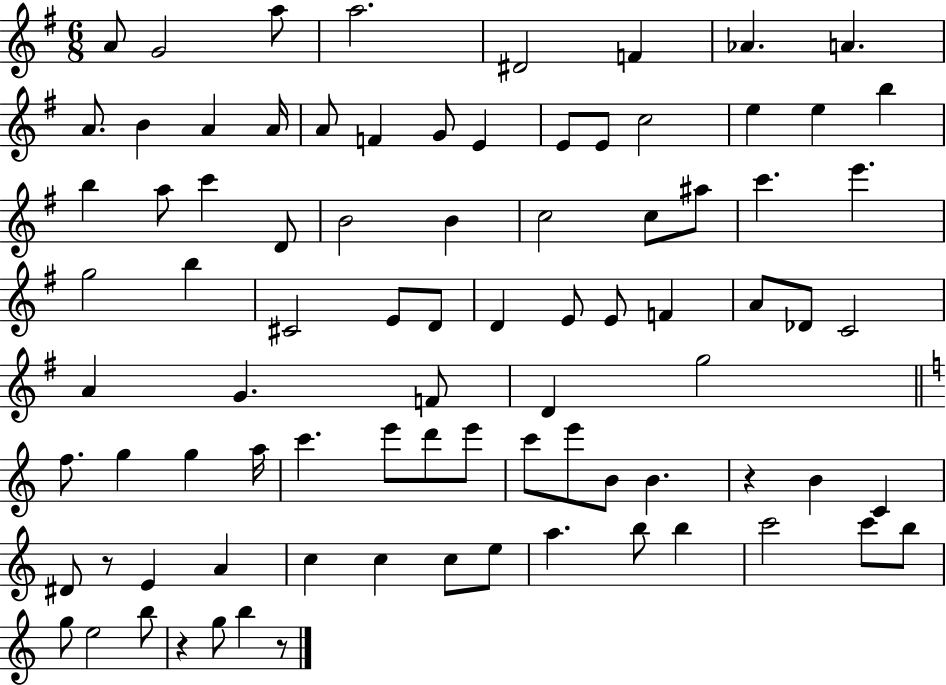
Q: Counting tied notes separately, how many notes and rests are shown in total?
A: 86